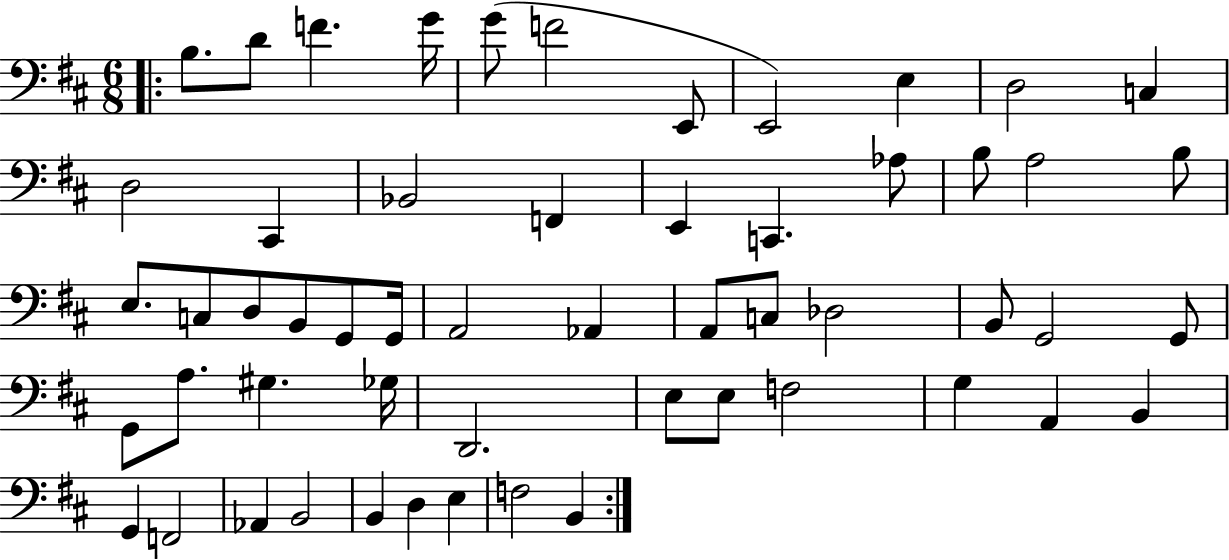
{
  \clef bass
  \numericTimeSignature
  \time 6/8
  \key d \major
  \repeat volta 2 { \bar ".|:" b8. d'8 f'4. g'16 | g'8( f'2 e,8 | e,2) e4 | d2 c4 | \break d2 cis,4 | bes,2 f,4 | e,4 c,4. aes8 | b8 a2 b8 | \break e8. c8 d8 b,8 g,8 g,16 | a,2 aes,4 | a,8 c8 des2 | b,8 g,2 g,8 | \break g,8 a8. gis4. ges16 | d,2. | e8 e8 f2 | g4 a,4 b,4 | \break g,4 f,2 | aes,4 b,2 | b,4 d4 e4 | f2 b,4 | \break }
}